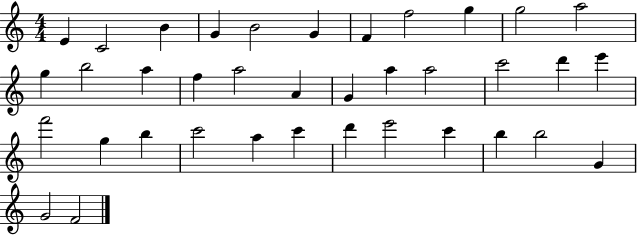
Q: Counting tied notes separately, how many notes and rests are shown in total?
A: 37